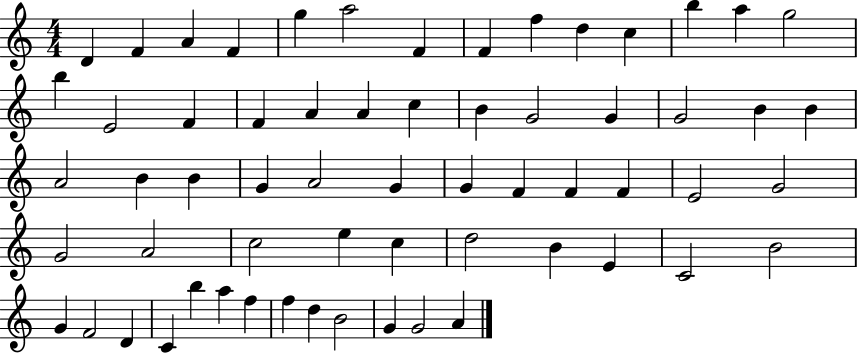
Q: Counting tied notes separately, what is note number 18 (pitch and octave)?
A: F4